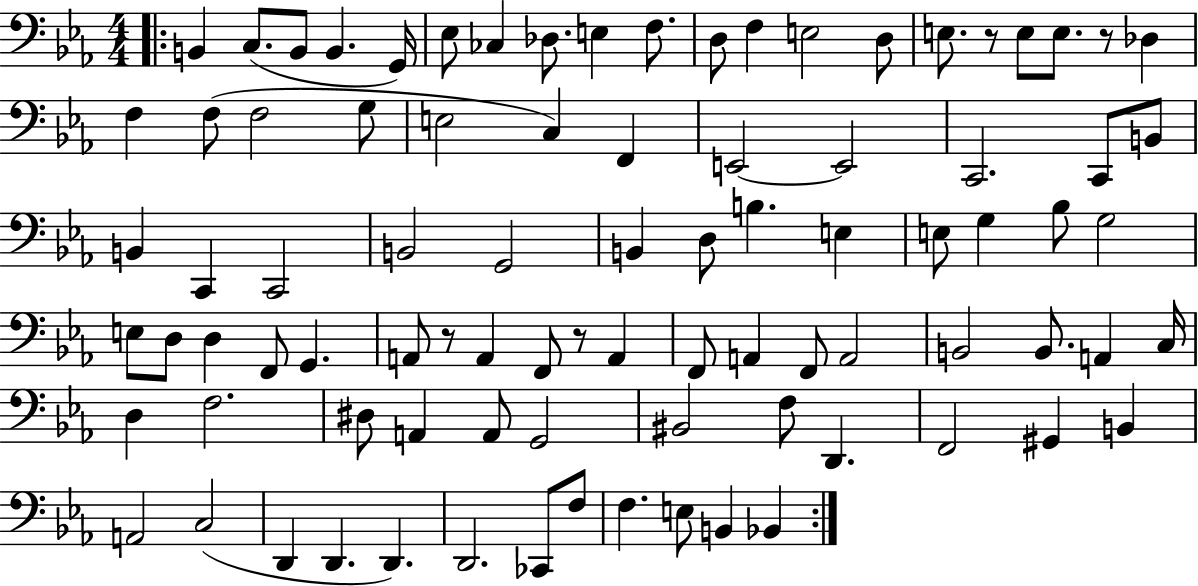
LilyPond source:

{
  \clef bass
  \numericTimeSignature
  \time 4/4
  \key ees \major
  \repeat volta 2 { \bar ".|:" b,4 c8.( b,8 b,4. g,16) | ees8 ces4 des8. e4 f8. | d8 f4 e2 d8 | e8. r8 e8 e8. r8 des4 | \break f4 f8( f2 g8 | e2 c4) f,4 | e,2~ e,2 | c,2. c,8 b,8 | \break b,4 c,4 c,2 | b,2 g,2 | b,4 d8 b4. e4 | e8 g4 bes8 g2 | \break e8 d8 d4 f,8 g,4. | a,8 r8 a,4 f,8 r8 a,4 | f,8 a,4 f,8 a,2 | b,2 b,8. a,4 c16 | \break d4 f2. | dis8 a,4 a,8 g,2 | bis,2 f8 d,4. | f,2 gis,4 b,4 | \break a,2 c2( | d,4 d,4. d,4.) | d,2. ces,8 f8 | f4. e8 b,4 bes,4 | \break }
}